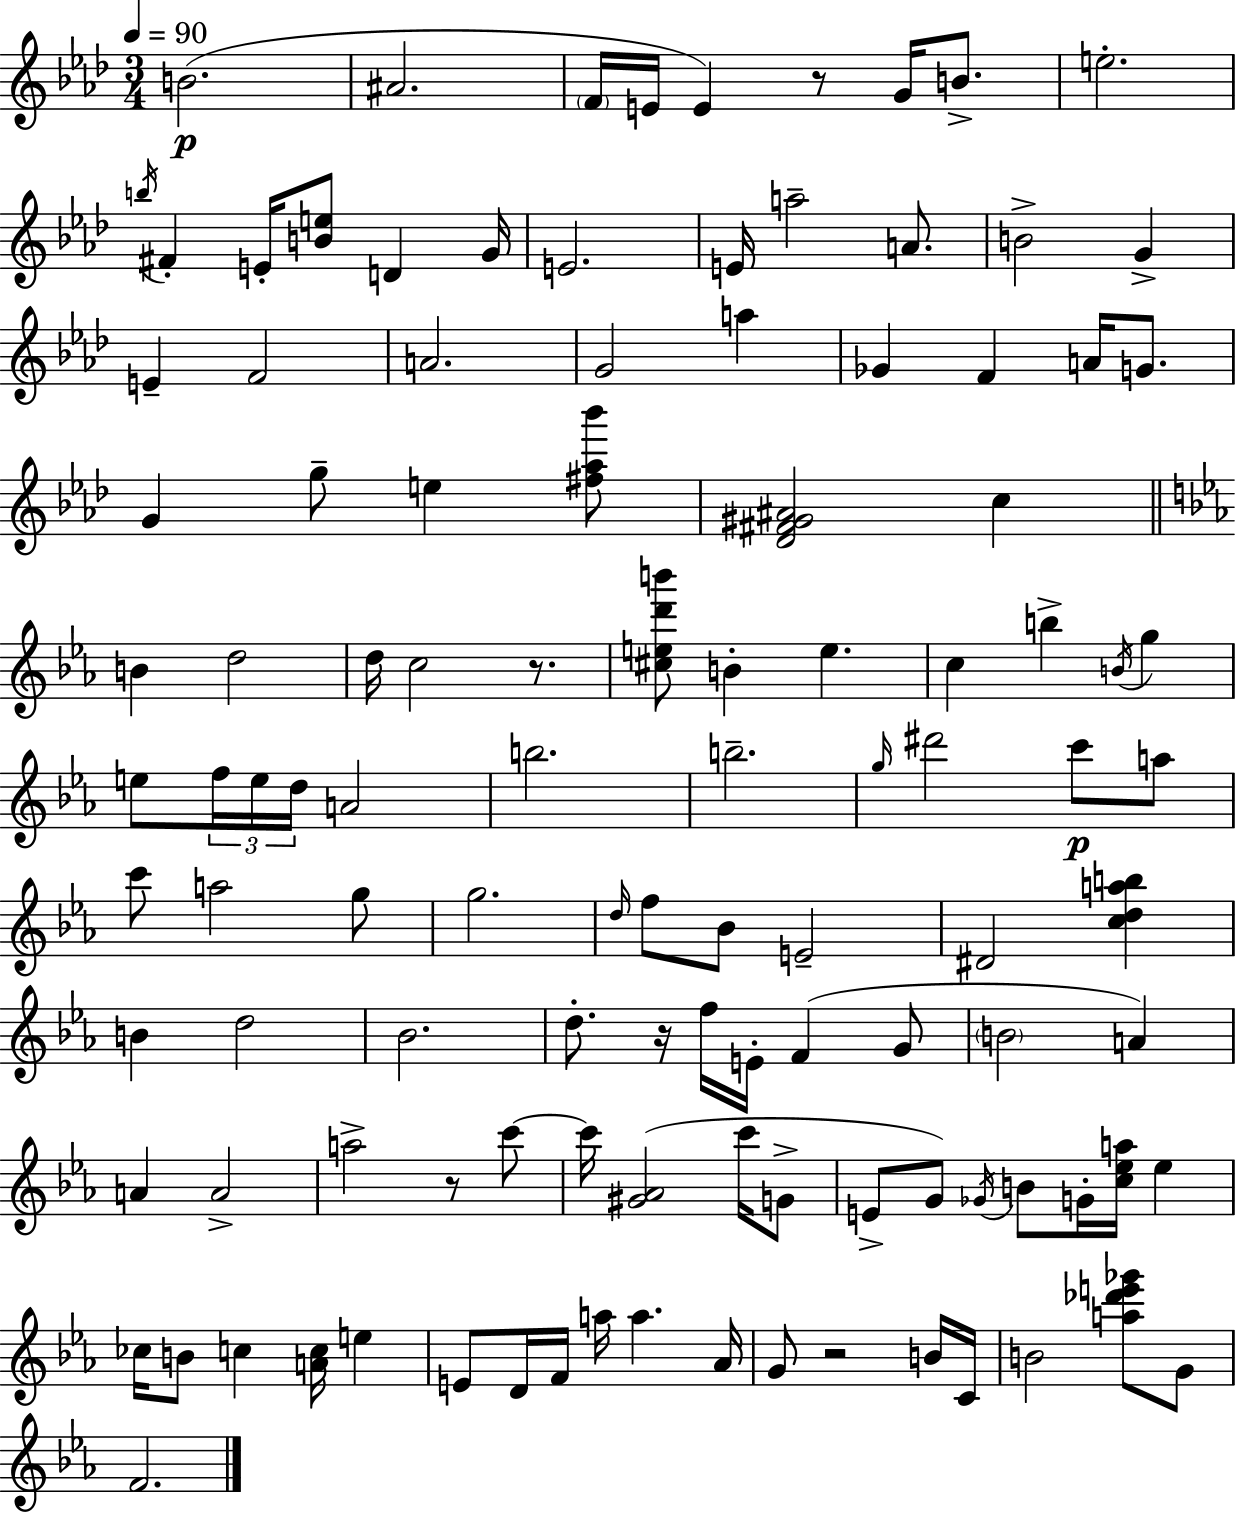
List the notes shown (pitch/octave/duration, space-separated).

B4/h. A#4/h. F4/s E4/s E4/q R/e G4/s B4/e. E5/h. {B5/s} F#4/q E4/s [B4,E5]/e D4/q G4/s E4/h. E4/s A5/h A4/e. B4/h G4/q E4/q F4/h A4/h. G4/h A5/q Gb4/q F4/q A4/s G4/e. G4/q G5/e E5/q [F#5,Ab5,Bb6]/e [Db4,F#4,G#4,A#4]/h C5/q B4/q D5/h D5/s C5/h R/e. [C#5,E5,D6,B6]/e B4/q E5/q. C5/q B5/q {B4/s} G5/q E5/e 3(F5/s E5/s D5/s) A4/h B5/h. B5/h. {G5/s} D#6/h C6/e A5/e C6/e A5/h G5/e G5/h. {D5/s} F5/e Bb4/e E4/h D#4/h [C5,D5,A5,B5]/q B4/q D5/h Bb4/h. D5/e. R/s F5/s E4/s F4/q G4/e B4/h A4/q A4/q A4/h A5/h R/e C6/e C6/s [G#4,Ab4]/h C6/s G4/e E4/e G4/e {Gb4/s} B4/e G4/s [C5,Eb5,A5]/s Eb5/q Cb5/s B4/e C5/q [A4,C5]/s E5/q E4/e D4/s F4/s A5/s A5/q. Ab4/s G4/e R/h B4/s C4/s B4/h [A5,Db6,E6,Gb6]/e G4/e F4/h.